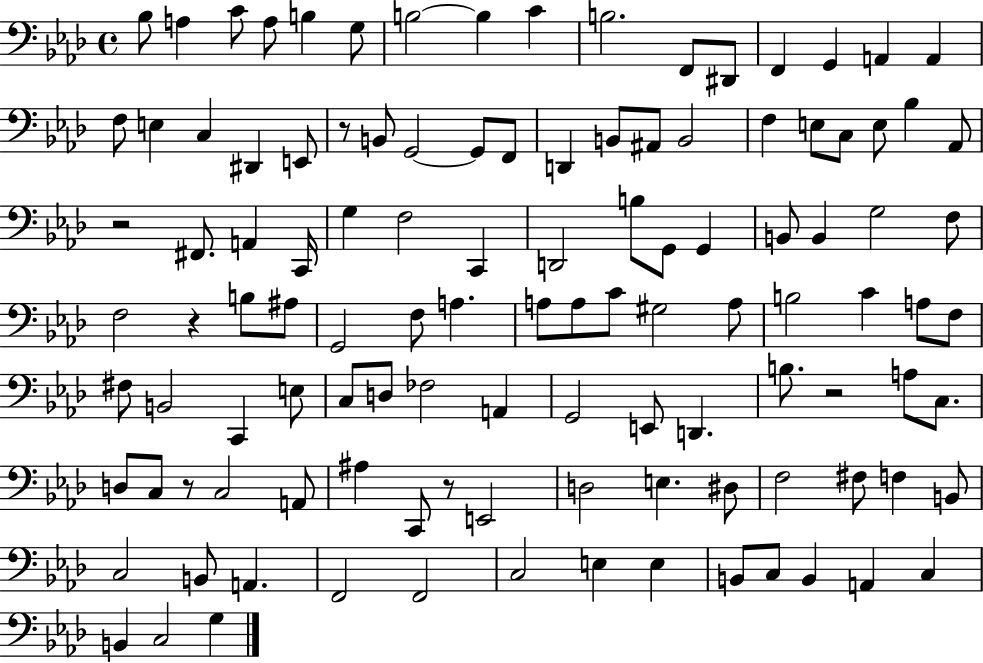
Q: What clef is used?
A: bass